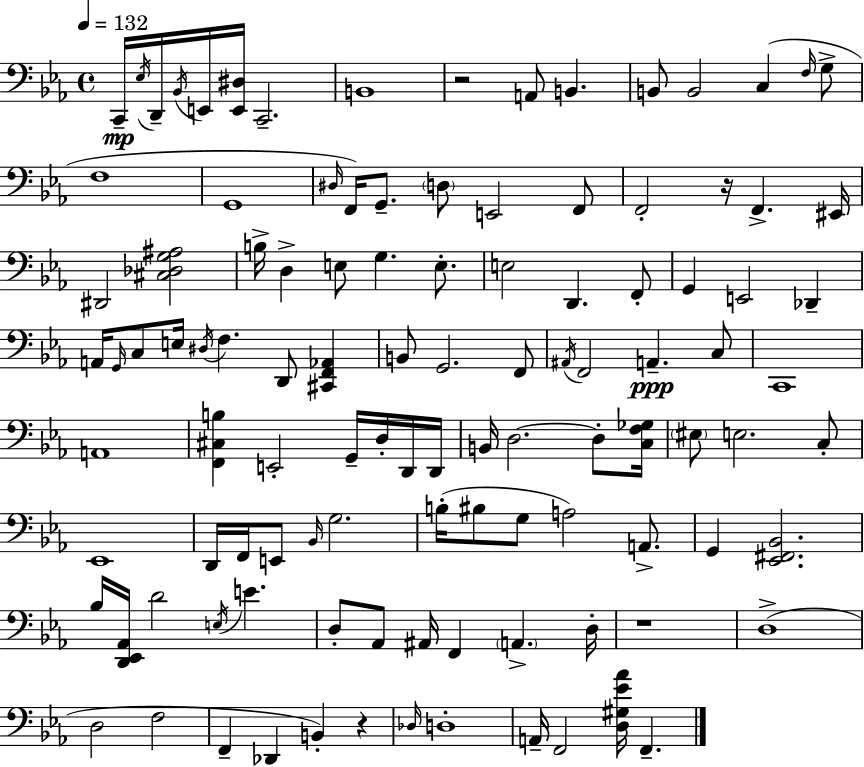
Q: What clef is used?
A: bass